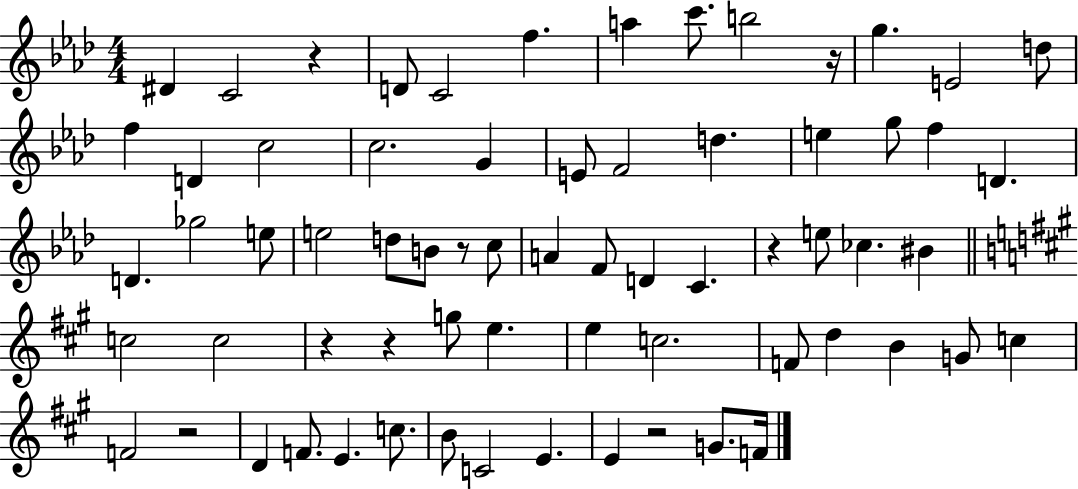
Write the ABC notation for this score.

X:1
T:
M:4/4
L:1/8
K:Ab
^D2 C4 z2 | =D C4 f3 | =a2 c'3/2 =b4 z/2 | g3 =E4 =d |
f2 =D2 c4 | c6 G2 | =E F4 =d3 | =e2 g f2 =D3 |
=D3 _g4 =e | =e4 =d =B z c | =A2 F =D2 C3 | z2 =e _c3 ^B2 ||
K:A
=c4 =c4 | z2 z2 =g e3 | e2 =c6 | =F d2 B2 =G =c2 |
=F4 z4 | D2 =F3/2 E3 =c3/2 | B =C4 E3 | E2 z4 =G3/2 =F/2 |]